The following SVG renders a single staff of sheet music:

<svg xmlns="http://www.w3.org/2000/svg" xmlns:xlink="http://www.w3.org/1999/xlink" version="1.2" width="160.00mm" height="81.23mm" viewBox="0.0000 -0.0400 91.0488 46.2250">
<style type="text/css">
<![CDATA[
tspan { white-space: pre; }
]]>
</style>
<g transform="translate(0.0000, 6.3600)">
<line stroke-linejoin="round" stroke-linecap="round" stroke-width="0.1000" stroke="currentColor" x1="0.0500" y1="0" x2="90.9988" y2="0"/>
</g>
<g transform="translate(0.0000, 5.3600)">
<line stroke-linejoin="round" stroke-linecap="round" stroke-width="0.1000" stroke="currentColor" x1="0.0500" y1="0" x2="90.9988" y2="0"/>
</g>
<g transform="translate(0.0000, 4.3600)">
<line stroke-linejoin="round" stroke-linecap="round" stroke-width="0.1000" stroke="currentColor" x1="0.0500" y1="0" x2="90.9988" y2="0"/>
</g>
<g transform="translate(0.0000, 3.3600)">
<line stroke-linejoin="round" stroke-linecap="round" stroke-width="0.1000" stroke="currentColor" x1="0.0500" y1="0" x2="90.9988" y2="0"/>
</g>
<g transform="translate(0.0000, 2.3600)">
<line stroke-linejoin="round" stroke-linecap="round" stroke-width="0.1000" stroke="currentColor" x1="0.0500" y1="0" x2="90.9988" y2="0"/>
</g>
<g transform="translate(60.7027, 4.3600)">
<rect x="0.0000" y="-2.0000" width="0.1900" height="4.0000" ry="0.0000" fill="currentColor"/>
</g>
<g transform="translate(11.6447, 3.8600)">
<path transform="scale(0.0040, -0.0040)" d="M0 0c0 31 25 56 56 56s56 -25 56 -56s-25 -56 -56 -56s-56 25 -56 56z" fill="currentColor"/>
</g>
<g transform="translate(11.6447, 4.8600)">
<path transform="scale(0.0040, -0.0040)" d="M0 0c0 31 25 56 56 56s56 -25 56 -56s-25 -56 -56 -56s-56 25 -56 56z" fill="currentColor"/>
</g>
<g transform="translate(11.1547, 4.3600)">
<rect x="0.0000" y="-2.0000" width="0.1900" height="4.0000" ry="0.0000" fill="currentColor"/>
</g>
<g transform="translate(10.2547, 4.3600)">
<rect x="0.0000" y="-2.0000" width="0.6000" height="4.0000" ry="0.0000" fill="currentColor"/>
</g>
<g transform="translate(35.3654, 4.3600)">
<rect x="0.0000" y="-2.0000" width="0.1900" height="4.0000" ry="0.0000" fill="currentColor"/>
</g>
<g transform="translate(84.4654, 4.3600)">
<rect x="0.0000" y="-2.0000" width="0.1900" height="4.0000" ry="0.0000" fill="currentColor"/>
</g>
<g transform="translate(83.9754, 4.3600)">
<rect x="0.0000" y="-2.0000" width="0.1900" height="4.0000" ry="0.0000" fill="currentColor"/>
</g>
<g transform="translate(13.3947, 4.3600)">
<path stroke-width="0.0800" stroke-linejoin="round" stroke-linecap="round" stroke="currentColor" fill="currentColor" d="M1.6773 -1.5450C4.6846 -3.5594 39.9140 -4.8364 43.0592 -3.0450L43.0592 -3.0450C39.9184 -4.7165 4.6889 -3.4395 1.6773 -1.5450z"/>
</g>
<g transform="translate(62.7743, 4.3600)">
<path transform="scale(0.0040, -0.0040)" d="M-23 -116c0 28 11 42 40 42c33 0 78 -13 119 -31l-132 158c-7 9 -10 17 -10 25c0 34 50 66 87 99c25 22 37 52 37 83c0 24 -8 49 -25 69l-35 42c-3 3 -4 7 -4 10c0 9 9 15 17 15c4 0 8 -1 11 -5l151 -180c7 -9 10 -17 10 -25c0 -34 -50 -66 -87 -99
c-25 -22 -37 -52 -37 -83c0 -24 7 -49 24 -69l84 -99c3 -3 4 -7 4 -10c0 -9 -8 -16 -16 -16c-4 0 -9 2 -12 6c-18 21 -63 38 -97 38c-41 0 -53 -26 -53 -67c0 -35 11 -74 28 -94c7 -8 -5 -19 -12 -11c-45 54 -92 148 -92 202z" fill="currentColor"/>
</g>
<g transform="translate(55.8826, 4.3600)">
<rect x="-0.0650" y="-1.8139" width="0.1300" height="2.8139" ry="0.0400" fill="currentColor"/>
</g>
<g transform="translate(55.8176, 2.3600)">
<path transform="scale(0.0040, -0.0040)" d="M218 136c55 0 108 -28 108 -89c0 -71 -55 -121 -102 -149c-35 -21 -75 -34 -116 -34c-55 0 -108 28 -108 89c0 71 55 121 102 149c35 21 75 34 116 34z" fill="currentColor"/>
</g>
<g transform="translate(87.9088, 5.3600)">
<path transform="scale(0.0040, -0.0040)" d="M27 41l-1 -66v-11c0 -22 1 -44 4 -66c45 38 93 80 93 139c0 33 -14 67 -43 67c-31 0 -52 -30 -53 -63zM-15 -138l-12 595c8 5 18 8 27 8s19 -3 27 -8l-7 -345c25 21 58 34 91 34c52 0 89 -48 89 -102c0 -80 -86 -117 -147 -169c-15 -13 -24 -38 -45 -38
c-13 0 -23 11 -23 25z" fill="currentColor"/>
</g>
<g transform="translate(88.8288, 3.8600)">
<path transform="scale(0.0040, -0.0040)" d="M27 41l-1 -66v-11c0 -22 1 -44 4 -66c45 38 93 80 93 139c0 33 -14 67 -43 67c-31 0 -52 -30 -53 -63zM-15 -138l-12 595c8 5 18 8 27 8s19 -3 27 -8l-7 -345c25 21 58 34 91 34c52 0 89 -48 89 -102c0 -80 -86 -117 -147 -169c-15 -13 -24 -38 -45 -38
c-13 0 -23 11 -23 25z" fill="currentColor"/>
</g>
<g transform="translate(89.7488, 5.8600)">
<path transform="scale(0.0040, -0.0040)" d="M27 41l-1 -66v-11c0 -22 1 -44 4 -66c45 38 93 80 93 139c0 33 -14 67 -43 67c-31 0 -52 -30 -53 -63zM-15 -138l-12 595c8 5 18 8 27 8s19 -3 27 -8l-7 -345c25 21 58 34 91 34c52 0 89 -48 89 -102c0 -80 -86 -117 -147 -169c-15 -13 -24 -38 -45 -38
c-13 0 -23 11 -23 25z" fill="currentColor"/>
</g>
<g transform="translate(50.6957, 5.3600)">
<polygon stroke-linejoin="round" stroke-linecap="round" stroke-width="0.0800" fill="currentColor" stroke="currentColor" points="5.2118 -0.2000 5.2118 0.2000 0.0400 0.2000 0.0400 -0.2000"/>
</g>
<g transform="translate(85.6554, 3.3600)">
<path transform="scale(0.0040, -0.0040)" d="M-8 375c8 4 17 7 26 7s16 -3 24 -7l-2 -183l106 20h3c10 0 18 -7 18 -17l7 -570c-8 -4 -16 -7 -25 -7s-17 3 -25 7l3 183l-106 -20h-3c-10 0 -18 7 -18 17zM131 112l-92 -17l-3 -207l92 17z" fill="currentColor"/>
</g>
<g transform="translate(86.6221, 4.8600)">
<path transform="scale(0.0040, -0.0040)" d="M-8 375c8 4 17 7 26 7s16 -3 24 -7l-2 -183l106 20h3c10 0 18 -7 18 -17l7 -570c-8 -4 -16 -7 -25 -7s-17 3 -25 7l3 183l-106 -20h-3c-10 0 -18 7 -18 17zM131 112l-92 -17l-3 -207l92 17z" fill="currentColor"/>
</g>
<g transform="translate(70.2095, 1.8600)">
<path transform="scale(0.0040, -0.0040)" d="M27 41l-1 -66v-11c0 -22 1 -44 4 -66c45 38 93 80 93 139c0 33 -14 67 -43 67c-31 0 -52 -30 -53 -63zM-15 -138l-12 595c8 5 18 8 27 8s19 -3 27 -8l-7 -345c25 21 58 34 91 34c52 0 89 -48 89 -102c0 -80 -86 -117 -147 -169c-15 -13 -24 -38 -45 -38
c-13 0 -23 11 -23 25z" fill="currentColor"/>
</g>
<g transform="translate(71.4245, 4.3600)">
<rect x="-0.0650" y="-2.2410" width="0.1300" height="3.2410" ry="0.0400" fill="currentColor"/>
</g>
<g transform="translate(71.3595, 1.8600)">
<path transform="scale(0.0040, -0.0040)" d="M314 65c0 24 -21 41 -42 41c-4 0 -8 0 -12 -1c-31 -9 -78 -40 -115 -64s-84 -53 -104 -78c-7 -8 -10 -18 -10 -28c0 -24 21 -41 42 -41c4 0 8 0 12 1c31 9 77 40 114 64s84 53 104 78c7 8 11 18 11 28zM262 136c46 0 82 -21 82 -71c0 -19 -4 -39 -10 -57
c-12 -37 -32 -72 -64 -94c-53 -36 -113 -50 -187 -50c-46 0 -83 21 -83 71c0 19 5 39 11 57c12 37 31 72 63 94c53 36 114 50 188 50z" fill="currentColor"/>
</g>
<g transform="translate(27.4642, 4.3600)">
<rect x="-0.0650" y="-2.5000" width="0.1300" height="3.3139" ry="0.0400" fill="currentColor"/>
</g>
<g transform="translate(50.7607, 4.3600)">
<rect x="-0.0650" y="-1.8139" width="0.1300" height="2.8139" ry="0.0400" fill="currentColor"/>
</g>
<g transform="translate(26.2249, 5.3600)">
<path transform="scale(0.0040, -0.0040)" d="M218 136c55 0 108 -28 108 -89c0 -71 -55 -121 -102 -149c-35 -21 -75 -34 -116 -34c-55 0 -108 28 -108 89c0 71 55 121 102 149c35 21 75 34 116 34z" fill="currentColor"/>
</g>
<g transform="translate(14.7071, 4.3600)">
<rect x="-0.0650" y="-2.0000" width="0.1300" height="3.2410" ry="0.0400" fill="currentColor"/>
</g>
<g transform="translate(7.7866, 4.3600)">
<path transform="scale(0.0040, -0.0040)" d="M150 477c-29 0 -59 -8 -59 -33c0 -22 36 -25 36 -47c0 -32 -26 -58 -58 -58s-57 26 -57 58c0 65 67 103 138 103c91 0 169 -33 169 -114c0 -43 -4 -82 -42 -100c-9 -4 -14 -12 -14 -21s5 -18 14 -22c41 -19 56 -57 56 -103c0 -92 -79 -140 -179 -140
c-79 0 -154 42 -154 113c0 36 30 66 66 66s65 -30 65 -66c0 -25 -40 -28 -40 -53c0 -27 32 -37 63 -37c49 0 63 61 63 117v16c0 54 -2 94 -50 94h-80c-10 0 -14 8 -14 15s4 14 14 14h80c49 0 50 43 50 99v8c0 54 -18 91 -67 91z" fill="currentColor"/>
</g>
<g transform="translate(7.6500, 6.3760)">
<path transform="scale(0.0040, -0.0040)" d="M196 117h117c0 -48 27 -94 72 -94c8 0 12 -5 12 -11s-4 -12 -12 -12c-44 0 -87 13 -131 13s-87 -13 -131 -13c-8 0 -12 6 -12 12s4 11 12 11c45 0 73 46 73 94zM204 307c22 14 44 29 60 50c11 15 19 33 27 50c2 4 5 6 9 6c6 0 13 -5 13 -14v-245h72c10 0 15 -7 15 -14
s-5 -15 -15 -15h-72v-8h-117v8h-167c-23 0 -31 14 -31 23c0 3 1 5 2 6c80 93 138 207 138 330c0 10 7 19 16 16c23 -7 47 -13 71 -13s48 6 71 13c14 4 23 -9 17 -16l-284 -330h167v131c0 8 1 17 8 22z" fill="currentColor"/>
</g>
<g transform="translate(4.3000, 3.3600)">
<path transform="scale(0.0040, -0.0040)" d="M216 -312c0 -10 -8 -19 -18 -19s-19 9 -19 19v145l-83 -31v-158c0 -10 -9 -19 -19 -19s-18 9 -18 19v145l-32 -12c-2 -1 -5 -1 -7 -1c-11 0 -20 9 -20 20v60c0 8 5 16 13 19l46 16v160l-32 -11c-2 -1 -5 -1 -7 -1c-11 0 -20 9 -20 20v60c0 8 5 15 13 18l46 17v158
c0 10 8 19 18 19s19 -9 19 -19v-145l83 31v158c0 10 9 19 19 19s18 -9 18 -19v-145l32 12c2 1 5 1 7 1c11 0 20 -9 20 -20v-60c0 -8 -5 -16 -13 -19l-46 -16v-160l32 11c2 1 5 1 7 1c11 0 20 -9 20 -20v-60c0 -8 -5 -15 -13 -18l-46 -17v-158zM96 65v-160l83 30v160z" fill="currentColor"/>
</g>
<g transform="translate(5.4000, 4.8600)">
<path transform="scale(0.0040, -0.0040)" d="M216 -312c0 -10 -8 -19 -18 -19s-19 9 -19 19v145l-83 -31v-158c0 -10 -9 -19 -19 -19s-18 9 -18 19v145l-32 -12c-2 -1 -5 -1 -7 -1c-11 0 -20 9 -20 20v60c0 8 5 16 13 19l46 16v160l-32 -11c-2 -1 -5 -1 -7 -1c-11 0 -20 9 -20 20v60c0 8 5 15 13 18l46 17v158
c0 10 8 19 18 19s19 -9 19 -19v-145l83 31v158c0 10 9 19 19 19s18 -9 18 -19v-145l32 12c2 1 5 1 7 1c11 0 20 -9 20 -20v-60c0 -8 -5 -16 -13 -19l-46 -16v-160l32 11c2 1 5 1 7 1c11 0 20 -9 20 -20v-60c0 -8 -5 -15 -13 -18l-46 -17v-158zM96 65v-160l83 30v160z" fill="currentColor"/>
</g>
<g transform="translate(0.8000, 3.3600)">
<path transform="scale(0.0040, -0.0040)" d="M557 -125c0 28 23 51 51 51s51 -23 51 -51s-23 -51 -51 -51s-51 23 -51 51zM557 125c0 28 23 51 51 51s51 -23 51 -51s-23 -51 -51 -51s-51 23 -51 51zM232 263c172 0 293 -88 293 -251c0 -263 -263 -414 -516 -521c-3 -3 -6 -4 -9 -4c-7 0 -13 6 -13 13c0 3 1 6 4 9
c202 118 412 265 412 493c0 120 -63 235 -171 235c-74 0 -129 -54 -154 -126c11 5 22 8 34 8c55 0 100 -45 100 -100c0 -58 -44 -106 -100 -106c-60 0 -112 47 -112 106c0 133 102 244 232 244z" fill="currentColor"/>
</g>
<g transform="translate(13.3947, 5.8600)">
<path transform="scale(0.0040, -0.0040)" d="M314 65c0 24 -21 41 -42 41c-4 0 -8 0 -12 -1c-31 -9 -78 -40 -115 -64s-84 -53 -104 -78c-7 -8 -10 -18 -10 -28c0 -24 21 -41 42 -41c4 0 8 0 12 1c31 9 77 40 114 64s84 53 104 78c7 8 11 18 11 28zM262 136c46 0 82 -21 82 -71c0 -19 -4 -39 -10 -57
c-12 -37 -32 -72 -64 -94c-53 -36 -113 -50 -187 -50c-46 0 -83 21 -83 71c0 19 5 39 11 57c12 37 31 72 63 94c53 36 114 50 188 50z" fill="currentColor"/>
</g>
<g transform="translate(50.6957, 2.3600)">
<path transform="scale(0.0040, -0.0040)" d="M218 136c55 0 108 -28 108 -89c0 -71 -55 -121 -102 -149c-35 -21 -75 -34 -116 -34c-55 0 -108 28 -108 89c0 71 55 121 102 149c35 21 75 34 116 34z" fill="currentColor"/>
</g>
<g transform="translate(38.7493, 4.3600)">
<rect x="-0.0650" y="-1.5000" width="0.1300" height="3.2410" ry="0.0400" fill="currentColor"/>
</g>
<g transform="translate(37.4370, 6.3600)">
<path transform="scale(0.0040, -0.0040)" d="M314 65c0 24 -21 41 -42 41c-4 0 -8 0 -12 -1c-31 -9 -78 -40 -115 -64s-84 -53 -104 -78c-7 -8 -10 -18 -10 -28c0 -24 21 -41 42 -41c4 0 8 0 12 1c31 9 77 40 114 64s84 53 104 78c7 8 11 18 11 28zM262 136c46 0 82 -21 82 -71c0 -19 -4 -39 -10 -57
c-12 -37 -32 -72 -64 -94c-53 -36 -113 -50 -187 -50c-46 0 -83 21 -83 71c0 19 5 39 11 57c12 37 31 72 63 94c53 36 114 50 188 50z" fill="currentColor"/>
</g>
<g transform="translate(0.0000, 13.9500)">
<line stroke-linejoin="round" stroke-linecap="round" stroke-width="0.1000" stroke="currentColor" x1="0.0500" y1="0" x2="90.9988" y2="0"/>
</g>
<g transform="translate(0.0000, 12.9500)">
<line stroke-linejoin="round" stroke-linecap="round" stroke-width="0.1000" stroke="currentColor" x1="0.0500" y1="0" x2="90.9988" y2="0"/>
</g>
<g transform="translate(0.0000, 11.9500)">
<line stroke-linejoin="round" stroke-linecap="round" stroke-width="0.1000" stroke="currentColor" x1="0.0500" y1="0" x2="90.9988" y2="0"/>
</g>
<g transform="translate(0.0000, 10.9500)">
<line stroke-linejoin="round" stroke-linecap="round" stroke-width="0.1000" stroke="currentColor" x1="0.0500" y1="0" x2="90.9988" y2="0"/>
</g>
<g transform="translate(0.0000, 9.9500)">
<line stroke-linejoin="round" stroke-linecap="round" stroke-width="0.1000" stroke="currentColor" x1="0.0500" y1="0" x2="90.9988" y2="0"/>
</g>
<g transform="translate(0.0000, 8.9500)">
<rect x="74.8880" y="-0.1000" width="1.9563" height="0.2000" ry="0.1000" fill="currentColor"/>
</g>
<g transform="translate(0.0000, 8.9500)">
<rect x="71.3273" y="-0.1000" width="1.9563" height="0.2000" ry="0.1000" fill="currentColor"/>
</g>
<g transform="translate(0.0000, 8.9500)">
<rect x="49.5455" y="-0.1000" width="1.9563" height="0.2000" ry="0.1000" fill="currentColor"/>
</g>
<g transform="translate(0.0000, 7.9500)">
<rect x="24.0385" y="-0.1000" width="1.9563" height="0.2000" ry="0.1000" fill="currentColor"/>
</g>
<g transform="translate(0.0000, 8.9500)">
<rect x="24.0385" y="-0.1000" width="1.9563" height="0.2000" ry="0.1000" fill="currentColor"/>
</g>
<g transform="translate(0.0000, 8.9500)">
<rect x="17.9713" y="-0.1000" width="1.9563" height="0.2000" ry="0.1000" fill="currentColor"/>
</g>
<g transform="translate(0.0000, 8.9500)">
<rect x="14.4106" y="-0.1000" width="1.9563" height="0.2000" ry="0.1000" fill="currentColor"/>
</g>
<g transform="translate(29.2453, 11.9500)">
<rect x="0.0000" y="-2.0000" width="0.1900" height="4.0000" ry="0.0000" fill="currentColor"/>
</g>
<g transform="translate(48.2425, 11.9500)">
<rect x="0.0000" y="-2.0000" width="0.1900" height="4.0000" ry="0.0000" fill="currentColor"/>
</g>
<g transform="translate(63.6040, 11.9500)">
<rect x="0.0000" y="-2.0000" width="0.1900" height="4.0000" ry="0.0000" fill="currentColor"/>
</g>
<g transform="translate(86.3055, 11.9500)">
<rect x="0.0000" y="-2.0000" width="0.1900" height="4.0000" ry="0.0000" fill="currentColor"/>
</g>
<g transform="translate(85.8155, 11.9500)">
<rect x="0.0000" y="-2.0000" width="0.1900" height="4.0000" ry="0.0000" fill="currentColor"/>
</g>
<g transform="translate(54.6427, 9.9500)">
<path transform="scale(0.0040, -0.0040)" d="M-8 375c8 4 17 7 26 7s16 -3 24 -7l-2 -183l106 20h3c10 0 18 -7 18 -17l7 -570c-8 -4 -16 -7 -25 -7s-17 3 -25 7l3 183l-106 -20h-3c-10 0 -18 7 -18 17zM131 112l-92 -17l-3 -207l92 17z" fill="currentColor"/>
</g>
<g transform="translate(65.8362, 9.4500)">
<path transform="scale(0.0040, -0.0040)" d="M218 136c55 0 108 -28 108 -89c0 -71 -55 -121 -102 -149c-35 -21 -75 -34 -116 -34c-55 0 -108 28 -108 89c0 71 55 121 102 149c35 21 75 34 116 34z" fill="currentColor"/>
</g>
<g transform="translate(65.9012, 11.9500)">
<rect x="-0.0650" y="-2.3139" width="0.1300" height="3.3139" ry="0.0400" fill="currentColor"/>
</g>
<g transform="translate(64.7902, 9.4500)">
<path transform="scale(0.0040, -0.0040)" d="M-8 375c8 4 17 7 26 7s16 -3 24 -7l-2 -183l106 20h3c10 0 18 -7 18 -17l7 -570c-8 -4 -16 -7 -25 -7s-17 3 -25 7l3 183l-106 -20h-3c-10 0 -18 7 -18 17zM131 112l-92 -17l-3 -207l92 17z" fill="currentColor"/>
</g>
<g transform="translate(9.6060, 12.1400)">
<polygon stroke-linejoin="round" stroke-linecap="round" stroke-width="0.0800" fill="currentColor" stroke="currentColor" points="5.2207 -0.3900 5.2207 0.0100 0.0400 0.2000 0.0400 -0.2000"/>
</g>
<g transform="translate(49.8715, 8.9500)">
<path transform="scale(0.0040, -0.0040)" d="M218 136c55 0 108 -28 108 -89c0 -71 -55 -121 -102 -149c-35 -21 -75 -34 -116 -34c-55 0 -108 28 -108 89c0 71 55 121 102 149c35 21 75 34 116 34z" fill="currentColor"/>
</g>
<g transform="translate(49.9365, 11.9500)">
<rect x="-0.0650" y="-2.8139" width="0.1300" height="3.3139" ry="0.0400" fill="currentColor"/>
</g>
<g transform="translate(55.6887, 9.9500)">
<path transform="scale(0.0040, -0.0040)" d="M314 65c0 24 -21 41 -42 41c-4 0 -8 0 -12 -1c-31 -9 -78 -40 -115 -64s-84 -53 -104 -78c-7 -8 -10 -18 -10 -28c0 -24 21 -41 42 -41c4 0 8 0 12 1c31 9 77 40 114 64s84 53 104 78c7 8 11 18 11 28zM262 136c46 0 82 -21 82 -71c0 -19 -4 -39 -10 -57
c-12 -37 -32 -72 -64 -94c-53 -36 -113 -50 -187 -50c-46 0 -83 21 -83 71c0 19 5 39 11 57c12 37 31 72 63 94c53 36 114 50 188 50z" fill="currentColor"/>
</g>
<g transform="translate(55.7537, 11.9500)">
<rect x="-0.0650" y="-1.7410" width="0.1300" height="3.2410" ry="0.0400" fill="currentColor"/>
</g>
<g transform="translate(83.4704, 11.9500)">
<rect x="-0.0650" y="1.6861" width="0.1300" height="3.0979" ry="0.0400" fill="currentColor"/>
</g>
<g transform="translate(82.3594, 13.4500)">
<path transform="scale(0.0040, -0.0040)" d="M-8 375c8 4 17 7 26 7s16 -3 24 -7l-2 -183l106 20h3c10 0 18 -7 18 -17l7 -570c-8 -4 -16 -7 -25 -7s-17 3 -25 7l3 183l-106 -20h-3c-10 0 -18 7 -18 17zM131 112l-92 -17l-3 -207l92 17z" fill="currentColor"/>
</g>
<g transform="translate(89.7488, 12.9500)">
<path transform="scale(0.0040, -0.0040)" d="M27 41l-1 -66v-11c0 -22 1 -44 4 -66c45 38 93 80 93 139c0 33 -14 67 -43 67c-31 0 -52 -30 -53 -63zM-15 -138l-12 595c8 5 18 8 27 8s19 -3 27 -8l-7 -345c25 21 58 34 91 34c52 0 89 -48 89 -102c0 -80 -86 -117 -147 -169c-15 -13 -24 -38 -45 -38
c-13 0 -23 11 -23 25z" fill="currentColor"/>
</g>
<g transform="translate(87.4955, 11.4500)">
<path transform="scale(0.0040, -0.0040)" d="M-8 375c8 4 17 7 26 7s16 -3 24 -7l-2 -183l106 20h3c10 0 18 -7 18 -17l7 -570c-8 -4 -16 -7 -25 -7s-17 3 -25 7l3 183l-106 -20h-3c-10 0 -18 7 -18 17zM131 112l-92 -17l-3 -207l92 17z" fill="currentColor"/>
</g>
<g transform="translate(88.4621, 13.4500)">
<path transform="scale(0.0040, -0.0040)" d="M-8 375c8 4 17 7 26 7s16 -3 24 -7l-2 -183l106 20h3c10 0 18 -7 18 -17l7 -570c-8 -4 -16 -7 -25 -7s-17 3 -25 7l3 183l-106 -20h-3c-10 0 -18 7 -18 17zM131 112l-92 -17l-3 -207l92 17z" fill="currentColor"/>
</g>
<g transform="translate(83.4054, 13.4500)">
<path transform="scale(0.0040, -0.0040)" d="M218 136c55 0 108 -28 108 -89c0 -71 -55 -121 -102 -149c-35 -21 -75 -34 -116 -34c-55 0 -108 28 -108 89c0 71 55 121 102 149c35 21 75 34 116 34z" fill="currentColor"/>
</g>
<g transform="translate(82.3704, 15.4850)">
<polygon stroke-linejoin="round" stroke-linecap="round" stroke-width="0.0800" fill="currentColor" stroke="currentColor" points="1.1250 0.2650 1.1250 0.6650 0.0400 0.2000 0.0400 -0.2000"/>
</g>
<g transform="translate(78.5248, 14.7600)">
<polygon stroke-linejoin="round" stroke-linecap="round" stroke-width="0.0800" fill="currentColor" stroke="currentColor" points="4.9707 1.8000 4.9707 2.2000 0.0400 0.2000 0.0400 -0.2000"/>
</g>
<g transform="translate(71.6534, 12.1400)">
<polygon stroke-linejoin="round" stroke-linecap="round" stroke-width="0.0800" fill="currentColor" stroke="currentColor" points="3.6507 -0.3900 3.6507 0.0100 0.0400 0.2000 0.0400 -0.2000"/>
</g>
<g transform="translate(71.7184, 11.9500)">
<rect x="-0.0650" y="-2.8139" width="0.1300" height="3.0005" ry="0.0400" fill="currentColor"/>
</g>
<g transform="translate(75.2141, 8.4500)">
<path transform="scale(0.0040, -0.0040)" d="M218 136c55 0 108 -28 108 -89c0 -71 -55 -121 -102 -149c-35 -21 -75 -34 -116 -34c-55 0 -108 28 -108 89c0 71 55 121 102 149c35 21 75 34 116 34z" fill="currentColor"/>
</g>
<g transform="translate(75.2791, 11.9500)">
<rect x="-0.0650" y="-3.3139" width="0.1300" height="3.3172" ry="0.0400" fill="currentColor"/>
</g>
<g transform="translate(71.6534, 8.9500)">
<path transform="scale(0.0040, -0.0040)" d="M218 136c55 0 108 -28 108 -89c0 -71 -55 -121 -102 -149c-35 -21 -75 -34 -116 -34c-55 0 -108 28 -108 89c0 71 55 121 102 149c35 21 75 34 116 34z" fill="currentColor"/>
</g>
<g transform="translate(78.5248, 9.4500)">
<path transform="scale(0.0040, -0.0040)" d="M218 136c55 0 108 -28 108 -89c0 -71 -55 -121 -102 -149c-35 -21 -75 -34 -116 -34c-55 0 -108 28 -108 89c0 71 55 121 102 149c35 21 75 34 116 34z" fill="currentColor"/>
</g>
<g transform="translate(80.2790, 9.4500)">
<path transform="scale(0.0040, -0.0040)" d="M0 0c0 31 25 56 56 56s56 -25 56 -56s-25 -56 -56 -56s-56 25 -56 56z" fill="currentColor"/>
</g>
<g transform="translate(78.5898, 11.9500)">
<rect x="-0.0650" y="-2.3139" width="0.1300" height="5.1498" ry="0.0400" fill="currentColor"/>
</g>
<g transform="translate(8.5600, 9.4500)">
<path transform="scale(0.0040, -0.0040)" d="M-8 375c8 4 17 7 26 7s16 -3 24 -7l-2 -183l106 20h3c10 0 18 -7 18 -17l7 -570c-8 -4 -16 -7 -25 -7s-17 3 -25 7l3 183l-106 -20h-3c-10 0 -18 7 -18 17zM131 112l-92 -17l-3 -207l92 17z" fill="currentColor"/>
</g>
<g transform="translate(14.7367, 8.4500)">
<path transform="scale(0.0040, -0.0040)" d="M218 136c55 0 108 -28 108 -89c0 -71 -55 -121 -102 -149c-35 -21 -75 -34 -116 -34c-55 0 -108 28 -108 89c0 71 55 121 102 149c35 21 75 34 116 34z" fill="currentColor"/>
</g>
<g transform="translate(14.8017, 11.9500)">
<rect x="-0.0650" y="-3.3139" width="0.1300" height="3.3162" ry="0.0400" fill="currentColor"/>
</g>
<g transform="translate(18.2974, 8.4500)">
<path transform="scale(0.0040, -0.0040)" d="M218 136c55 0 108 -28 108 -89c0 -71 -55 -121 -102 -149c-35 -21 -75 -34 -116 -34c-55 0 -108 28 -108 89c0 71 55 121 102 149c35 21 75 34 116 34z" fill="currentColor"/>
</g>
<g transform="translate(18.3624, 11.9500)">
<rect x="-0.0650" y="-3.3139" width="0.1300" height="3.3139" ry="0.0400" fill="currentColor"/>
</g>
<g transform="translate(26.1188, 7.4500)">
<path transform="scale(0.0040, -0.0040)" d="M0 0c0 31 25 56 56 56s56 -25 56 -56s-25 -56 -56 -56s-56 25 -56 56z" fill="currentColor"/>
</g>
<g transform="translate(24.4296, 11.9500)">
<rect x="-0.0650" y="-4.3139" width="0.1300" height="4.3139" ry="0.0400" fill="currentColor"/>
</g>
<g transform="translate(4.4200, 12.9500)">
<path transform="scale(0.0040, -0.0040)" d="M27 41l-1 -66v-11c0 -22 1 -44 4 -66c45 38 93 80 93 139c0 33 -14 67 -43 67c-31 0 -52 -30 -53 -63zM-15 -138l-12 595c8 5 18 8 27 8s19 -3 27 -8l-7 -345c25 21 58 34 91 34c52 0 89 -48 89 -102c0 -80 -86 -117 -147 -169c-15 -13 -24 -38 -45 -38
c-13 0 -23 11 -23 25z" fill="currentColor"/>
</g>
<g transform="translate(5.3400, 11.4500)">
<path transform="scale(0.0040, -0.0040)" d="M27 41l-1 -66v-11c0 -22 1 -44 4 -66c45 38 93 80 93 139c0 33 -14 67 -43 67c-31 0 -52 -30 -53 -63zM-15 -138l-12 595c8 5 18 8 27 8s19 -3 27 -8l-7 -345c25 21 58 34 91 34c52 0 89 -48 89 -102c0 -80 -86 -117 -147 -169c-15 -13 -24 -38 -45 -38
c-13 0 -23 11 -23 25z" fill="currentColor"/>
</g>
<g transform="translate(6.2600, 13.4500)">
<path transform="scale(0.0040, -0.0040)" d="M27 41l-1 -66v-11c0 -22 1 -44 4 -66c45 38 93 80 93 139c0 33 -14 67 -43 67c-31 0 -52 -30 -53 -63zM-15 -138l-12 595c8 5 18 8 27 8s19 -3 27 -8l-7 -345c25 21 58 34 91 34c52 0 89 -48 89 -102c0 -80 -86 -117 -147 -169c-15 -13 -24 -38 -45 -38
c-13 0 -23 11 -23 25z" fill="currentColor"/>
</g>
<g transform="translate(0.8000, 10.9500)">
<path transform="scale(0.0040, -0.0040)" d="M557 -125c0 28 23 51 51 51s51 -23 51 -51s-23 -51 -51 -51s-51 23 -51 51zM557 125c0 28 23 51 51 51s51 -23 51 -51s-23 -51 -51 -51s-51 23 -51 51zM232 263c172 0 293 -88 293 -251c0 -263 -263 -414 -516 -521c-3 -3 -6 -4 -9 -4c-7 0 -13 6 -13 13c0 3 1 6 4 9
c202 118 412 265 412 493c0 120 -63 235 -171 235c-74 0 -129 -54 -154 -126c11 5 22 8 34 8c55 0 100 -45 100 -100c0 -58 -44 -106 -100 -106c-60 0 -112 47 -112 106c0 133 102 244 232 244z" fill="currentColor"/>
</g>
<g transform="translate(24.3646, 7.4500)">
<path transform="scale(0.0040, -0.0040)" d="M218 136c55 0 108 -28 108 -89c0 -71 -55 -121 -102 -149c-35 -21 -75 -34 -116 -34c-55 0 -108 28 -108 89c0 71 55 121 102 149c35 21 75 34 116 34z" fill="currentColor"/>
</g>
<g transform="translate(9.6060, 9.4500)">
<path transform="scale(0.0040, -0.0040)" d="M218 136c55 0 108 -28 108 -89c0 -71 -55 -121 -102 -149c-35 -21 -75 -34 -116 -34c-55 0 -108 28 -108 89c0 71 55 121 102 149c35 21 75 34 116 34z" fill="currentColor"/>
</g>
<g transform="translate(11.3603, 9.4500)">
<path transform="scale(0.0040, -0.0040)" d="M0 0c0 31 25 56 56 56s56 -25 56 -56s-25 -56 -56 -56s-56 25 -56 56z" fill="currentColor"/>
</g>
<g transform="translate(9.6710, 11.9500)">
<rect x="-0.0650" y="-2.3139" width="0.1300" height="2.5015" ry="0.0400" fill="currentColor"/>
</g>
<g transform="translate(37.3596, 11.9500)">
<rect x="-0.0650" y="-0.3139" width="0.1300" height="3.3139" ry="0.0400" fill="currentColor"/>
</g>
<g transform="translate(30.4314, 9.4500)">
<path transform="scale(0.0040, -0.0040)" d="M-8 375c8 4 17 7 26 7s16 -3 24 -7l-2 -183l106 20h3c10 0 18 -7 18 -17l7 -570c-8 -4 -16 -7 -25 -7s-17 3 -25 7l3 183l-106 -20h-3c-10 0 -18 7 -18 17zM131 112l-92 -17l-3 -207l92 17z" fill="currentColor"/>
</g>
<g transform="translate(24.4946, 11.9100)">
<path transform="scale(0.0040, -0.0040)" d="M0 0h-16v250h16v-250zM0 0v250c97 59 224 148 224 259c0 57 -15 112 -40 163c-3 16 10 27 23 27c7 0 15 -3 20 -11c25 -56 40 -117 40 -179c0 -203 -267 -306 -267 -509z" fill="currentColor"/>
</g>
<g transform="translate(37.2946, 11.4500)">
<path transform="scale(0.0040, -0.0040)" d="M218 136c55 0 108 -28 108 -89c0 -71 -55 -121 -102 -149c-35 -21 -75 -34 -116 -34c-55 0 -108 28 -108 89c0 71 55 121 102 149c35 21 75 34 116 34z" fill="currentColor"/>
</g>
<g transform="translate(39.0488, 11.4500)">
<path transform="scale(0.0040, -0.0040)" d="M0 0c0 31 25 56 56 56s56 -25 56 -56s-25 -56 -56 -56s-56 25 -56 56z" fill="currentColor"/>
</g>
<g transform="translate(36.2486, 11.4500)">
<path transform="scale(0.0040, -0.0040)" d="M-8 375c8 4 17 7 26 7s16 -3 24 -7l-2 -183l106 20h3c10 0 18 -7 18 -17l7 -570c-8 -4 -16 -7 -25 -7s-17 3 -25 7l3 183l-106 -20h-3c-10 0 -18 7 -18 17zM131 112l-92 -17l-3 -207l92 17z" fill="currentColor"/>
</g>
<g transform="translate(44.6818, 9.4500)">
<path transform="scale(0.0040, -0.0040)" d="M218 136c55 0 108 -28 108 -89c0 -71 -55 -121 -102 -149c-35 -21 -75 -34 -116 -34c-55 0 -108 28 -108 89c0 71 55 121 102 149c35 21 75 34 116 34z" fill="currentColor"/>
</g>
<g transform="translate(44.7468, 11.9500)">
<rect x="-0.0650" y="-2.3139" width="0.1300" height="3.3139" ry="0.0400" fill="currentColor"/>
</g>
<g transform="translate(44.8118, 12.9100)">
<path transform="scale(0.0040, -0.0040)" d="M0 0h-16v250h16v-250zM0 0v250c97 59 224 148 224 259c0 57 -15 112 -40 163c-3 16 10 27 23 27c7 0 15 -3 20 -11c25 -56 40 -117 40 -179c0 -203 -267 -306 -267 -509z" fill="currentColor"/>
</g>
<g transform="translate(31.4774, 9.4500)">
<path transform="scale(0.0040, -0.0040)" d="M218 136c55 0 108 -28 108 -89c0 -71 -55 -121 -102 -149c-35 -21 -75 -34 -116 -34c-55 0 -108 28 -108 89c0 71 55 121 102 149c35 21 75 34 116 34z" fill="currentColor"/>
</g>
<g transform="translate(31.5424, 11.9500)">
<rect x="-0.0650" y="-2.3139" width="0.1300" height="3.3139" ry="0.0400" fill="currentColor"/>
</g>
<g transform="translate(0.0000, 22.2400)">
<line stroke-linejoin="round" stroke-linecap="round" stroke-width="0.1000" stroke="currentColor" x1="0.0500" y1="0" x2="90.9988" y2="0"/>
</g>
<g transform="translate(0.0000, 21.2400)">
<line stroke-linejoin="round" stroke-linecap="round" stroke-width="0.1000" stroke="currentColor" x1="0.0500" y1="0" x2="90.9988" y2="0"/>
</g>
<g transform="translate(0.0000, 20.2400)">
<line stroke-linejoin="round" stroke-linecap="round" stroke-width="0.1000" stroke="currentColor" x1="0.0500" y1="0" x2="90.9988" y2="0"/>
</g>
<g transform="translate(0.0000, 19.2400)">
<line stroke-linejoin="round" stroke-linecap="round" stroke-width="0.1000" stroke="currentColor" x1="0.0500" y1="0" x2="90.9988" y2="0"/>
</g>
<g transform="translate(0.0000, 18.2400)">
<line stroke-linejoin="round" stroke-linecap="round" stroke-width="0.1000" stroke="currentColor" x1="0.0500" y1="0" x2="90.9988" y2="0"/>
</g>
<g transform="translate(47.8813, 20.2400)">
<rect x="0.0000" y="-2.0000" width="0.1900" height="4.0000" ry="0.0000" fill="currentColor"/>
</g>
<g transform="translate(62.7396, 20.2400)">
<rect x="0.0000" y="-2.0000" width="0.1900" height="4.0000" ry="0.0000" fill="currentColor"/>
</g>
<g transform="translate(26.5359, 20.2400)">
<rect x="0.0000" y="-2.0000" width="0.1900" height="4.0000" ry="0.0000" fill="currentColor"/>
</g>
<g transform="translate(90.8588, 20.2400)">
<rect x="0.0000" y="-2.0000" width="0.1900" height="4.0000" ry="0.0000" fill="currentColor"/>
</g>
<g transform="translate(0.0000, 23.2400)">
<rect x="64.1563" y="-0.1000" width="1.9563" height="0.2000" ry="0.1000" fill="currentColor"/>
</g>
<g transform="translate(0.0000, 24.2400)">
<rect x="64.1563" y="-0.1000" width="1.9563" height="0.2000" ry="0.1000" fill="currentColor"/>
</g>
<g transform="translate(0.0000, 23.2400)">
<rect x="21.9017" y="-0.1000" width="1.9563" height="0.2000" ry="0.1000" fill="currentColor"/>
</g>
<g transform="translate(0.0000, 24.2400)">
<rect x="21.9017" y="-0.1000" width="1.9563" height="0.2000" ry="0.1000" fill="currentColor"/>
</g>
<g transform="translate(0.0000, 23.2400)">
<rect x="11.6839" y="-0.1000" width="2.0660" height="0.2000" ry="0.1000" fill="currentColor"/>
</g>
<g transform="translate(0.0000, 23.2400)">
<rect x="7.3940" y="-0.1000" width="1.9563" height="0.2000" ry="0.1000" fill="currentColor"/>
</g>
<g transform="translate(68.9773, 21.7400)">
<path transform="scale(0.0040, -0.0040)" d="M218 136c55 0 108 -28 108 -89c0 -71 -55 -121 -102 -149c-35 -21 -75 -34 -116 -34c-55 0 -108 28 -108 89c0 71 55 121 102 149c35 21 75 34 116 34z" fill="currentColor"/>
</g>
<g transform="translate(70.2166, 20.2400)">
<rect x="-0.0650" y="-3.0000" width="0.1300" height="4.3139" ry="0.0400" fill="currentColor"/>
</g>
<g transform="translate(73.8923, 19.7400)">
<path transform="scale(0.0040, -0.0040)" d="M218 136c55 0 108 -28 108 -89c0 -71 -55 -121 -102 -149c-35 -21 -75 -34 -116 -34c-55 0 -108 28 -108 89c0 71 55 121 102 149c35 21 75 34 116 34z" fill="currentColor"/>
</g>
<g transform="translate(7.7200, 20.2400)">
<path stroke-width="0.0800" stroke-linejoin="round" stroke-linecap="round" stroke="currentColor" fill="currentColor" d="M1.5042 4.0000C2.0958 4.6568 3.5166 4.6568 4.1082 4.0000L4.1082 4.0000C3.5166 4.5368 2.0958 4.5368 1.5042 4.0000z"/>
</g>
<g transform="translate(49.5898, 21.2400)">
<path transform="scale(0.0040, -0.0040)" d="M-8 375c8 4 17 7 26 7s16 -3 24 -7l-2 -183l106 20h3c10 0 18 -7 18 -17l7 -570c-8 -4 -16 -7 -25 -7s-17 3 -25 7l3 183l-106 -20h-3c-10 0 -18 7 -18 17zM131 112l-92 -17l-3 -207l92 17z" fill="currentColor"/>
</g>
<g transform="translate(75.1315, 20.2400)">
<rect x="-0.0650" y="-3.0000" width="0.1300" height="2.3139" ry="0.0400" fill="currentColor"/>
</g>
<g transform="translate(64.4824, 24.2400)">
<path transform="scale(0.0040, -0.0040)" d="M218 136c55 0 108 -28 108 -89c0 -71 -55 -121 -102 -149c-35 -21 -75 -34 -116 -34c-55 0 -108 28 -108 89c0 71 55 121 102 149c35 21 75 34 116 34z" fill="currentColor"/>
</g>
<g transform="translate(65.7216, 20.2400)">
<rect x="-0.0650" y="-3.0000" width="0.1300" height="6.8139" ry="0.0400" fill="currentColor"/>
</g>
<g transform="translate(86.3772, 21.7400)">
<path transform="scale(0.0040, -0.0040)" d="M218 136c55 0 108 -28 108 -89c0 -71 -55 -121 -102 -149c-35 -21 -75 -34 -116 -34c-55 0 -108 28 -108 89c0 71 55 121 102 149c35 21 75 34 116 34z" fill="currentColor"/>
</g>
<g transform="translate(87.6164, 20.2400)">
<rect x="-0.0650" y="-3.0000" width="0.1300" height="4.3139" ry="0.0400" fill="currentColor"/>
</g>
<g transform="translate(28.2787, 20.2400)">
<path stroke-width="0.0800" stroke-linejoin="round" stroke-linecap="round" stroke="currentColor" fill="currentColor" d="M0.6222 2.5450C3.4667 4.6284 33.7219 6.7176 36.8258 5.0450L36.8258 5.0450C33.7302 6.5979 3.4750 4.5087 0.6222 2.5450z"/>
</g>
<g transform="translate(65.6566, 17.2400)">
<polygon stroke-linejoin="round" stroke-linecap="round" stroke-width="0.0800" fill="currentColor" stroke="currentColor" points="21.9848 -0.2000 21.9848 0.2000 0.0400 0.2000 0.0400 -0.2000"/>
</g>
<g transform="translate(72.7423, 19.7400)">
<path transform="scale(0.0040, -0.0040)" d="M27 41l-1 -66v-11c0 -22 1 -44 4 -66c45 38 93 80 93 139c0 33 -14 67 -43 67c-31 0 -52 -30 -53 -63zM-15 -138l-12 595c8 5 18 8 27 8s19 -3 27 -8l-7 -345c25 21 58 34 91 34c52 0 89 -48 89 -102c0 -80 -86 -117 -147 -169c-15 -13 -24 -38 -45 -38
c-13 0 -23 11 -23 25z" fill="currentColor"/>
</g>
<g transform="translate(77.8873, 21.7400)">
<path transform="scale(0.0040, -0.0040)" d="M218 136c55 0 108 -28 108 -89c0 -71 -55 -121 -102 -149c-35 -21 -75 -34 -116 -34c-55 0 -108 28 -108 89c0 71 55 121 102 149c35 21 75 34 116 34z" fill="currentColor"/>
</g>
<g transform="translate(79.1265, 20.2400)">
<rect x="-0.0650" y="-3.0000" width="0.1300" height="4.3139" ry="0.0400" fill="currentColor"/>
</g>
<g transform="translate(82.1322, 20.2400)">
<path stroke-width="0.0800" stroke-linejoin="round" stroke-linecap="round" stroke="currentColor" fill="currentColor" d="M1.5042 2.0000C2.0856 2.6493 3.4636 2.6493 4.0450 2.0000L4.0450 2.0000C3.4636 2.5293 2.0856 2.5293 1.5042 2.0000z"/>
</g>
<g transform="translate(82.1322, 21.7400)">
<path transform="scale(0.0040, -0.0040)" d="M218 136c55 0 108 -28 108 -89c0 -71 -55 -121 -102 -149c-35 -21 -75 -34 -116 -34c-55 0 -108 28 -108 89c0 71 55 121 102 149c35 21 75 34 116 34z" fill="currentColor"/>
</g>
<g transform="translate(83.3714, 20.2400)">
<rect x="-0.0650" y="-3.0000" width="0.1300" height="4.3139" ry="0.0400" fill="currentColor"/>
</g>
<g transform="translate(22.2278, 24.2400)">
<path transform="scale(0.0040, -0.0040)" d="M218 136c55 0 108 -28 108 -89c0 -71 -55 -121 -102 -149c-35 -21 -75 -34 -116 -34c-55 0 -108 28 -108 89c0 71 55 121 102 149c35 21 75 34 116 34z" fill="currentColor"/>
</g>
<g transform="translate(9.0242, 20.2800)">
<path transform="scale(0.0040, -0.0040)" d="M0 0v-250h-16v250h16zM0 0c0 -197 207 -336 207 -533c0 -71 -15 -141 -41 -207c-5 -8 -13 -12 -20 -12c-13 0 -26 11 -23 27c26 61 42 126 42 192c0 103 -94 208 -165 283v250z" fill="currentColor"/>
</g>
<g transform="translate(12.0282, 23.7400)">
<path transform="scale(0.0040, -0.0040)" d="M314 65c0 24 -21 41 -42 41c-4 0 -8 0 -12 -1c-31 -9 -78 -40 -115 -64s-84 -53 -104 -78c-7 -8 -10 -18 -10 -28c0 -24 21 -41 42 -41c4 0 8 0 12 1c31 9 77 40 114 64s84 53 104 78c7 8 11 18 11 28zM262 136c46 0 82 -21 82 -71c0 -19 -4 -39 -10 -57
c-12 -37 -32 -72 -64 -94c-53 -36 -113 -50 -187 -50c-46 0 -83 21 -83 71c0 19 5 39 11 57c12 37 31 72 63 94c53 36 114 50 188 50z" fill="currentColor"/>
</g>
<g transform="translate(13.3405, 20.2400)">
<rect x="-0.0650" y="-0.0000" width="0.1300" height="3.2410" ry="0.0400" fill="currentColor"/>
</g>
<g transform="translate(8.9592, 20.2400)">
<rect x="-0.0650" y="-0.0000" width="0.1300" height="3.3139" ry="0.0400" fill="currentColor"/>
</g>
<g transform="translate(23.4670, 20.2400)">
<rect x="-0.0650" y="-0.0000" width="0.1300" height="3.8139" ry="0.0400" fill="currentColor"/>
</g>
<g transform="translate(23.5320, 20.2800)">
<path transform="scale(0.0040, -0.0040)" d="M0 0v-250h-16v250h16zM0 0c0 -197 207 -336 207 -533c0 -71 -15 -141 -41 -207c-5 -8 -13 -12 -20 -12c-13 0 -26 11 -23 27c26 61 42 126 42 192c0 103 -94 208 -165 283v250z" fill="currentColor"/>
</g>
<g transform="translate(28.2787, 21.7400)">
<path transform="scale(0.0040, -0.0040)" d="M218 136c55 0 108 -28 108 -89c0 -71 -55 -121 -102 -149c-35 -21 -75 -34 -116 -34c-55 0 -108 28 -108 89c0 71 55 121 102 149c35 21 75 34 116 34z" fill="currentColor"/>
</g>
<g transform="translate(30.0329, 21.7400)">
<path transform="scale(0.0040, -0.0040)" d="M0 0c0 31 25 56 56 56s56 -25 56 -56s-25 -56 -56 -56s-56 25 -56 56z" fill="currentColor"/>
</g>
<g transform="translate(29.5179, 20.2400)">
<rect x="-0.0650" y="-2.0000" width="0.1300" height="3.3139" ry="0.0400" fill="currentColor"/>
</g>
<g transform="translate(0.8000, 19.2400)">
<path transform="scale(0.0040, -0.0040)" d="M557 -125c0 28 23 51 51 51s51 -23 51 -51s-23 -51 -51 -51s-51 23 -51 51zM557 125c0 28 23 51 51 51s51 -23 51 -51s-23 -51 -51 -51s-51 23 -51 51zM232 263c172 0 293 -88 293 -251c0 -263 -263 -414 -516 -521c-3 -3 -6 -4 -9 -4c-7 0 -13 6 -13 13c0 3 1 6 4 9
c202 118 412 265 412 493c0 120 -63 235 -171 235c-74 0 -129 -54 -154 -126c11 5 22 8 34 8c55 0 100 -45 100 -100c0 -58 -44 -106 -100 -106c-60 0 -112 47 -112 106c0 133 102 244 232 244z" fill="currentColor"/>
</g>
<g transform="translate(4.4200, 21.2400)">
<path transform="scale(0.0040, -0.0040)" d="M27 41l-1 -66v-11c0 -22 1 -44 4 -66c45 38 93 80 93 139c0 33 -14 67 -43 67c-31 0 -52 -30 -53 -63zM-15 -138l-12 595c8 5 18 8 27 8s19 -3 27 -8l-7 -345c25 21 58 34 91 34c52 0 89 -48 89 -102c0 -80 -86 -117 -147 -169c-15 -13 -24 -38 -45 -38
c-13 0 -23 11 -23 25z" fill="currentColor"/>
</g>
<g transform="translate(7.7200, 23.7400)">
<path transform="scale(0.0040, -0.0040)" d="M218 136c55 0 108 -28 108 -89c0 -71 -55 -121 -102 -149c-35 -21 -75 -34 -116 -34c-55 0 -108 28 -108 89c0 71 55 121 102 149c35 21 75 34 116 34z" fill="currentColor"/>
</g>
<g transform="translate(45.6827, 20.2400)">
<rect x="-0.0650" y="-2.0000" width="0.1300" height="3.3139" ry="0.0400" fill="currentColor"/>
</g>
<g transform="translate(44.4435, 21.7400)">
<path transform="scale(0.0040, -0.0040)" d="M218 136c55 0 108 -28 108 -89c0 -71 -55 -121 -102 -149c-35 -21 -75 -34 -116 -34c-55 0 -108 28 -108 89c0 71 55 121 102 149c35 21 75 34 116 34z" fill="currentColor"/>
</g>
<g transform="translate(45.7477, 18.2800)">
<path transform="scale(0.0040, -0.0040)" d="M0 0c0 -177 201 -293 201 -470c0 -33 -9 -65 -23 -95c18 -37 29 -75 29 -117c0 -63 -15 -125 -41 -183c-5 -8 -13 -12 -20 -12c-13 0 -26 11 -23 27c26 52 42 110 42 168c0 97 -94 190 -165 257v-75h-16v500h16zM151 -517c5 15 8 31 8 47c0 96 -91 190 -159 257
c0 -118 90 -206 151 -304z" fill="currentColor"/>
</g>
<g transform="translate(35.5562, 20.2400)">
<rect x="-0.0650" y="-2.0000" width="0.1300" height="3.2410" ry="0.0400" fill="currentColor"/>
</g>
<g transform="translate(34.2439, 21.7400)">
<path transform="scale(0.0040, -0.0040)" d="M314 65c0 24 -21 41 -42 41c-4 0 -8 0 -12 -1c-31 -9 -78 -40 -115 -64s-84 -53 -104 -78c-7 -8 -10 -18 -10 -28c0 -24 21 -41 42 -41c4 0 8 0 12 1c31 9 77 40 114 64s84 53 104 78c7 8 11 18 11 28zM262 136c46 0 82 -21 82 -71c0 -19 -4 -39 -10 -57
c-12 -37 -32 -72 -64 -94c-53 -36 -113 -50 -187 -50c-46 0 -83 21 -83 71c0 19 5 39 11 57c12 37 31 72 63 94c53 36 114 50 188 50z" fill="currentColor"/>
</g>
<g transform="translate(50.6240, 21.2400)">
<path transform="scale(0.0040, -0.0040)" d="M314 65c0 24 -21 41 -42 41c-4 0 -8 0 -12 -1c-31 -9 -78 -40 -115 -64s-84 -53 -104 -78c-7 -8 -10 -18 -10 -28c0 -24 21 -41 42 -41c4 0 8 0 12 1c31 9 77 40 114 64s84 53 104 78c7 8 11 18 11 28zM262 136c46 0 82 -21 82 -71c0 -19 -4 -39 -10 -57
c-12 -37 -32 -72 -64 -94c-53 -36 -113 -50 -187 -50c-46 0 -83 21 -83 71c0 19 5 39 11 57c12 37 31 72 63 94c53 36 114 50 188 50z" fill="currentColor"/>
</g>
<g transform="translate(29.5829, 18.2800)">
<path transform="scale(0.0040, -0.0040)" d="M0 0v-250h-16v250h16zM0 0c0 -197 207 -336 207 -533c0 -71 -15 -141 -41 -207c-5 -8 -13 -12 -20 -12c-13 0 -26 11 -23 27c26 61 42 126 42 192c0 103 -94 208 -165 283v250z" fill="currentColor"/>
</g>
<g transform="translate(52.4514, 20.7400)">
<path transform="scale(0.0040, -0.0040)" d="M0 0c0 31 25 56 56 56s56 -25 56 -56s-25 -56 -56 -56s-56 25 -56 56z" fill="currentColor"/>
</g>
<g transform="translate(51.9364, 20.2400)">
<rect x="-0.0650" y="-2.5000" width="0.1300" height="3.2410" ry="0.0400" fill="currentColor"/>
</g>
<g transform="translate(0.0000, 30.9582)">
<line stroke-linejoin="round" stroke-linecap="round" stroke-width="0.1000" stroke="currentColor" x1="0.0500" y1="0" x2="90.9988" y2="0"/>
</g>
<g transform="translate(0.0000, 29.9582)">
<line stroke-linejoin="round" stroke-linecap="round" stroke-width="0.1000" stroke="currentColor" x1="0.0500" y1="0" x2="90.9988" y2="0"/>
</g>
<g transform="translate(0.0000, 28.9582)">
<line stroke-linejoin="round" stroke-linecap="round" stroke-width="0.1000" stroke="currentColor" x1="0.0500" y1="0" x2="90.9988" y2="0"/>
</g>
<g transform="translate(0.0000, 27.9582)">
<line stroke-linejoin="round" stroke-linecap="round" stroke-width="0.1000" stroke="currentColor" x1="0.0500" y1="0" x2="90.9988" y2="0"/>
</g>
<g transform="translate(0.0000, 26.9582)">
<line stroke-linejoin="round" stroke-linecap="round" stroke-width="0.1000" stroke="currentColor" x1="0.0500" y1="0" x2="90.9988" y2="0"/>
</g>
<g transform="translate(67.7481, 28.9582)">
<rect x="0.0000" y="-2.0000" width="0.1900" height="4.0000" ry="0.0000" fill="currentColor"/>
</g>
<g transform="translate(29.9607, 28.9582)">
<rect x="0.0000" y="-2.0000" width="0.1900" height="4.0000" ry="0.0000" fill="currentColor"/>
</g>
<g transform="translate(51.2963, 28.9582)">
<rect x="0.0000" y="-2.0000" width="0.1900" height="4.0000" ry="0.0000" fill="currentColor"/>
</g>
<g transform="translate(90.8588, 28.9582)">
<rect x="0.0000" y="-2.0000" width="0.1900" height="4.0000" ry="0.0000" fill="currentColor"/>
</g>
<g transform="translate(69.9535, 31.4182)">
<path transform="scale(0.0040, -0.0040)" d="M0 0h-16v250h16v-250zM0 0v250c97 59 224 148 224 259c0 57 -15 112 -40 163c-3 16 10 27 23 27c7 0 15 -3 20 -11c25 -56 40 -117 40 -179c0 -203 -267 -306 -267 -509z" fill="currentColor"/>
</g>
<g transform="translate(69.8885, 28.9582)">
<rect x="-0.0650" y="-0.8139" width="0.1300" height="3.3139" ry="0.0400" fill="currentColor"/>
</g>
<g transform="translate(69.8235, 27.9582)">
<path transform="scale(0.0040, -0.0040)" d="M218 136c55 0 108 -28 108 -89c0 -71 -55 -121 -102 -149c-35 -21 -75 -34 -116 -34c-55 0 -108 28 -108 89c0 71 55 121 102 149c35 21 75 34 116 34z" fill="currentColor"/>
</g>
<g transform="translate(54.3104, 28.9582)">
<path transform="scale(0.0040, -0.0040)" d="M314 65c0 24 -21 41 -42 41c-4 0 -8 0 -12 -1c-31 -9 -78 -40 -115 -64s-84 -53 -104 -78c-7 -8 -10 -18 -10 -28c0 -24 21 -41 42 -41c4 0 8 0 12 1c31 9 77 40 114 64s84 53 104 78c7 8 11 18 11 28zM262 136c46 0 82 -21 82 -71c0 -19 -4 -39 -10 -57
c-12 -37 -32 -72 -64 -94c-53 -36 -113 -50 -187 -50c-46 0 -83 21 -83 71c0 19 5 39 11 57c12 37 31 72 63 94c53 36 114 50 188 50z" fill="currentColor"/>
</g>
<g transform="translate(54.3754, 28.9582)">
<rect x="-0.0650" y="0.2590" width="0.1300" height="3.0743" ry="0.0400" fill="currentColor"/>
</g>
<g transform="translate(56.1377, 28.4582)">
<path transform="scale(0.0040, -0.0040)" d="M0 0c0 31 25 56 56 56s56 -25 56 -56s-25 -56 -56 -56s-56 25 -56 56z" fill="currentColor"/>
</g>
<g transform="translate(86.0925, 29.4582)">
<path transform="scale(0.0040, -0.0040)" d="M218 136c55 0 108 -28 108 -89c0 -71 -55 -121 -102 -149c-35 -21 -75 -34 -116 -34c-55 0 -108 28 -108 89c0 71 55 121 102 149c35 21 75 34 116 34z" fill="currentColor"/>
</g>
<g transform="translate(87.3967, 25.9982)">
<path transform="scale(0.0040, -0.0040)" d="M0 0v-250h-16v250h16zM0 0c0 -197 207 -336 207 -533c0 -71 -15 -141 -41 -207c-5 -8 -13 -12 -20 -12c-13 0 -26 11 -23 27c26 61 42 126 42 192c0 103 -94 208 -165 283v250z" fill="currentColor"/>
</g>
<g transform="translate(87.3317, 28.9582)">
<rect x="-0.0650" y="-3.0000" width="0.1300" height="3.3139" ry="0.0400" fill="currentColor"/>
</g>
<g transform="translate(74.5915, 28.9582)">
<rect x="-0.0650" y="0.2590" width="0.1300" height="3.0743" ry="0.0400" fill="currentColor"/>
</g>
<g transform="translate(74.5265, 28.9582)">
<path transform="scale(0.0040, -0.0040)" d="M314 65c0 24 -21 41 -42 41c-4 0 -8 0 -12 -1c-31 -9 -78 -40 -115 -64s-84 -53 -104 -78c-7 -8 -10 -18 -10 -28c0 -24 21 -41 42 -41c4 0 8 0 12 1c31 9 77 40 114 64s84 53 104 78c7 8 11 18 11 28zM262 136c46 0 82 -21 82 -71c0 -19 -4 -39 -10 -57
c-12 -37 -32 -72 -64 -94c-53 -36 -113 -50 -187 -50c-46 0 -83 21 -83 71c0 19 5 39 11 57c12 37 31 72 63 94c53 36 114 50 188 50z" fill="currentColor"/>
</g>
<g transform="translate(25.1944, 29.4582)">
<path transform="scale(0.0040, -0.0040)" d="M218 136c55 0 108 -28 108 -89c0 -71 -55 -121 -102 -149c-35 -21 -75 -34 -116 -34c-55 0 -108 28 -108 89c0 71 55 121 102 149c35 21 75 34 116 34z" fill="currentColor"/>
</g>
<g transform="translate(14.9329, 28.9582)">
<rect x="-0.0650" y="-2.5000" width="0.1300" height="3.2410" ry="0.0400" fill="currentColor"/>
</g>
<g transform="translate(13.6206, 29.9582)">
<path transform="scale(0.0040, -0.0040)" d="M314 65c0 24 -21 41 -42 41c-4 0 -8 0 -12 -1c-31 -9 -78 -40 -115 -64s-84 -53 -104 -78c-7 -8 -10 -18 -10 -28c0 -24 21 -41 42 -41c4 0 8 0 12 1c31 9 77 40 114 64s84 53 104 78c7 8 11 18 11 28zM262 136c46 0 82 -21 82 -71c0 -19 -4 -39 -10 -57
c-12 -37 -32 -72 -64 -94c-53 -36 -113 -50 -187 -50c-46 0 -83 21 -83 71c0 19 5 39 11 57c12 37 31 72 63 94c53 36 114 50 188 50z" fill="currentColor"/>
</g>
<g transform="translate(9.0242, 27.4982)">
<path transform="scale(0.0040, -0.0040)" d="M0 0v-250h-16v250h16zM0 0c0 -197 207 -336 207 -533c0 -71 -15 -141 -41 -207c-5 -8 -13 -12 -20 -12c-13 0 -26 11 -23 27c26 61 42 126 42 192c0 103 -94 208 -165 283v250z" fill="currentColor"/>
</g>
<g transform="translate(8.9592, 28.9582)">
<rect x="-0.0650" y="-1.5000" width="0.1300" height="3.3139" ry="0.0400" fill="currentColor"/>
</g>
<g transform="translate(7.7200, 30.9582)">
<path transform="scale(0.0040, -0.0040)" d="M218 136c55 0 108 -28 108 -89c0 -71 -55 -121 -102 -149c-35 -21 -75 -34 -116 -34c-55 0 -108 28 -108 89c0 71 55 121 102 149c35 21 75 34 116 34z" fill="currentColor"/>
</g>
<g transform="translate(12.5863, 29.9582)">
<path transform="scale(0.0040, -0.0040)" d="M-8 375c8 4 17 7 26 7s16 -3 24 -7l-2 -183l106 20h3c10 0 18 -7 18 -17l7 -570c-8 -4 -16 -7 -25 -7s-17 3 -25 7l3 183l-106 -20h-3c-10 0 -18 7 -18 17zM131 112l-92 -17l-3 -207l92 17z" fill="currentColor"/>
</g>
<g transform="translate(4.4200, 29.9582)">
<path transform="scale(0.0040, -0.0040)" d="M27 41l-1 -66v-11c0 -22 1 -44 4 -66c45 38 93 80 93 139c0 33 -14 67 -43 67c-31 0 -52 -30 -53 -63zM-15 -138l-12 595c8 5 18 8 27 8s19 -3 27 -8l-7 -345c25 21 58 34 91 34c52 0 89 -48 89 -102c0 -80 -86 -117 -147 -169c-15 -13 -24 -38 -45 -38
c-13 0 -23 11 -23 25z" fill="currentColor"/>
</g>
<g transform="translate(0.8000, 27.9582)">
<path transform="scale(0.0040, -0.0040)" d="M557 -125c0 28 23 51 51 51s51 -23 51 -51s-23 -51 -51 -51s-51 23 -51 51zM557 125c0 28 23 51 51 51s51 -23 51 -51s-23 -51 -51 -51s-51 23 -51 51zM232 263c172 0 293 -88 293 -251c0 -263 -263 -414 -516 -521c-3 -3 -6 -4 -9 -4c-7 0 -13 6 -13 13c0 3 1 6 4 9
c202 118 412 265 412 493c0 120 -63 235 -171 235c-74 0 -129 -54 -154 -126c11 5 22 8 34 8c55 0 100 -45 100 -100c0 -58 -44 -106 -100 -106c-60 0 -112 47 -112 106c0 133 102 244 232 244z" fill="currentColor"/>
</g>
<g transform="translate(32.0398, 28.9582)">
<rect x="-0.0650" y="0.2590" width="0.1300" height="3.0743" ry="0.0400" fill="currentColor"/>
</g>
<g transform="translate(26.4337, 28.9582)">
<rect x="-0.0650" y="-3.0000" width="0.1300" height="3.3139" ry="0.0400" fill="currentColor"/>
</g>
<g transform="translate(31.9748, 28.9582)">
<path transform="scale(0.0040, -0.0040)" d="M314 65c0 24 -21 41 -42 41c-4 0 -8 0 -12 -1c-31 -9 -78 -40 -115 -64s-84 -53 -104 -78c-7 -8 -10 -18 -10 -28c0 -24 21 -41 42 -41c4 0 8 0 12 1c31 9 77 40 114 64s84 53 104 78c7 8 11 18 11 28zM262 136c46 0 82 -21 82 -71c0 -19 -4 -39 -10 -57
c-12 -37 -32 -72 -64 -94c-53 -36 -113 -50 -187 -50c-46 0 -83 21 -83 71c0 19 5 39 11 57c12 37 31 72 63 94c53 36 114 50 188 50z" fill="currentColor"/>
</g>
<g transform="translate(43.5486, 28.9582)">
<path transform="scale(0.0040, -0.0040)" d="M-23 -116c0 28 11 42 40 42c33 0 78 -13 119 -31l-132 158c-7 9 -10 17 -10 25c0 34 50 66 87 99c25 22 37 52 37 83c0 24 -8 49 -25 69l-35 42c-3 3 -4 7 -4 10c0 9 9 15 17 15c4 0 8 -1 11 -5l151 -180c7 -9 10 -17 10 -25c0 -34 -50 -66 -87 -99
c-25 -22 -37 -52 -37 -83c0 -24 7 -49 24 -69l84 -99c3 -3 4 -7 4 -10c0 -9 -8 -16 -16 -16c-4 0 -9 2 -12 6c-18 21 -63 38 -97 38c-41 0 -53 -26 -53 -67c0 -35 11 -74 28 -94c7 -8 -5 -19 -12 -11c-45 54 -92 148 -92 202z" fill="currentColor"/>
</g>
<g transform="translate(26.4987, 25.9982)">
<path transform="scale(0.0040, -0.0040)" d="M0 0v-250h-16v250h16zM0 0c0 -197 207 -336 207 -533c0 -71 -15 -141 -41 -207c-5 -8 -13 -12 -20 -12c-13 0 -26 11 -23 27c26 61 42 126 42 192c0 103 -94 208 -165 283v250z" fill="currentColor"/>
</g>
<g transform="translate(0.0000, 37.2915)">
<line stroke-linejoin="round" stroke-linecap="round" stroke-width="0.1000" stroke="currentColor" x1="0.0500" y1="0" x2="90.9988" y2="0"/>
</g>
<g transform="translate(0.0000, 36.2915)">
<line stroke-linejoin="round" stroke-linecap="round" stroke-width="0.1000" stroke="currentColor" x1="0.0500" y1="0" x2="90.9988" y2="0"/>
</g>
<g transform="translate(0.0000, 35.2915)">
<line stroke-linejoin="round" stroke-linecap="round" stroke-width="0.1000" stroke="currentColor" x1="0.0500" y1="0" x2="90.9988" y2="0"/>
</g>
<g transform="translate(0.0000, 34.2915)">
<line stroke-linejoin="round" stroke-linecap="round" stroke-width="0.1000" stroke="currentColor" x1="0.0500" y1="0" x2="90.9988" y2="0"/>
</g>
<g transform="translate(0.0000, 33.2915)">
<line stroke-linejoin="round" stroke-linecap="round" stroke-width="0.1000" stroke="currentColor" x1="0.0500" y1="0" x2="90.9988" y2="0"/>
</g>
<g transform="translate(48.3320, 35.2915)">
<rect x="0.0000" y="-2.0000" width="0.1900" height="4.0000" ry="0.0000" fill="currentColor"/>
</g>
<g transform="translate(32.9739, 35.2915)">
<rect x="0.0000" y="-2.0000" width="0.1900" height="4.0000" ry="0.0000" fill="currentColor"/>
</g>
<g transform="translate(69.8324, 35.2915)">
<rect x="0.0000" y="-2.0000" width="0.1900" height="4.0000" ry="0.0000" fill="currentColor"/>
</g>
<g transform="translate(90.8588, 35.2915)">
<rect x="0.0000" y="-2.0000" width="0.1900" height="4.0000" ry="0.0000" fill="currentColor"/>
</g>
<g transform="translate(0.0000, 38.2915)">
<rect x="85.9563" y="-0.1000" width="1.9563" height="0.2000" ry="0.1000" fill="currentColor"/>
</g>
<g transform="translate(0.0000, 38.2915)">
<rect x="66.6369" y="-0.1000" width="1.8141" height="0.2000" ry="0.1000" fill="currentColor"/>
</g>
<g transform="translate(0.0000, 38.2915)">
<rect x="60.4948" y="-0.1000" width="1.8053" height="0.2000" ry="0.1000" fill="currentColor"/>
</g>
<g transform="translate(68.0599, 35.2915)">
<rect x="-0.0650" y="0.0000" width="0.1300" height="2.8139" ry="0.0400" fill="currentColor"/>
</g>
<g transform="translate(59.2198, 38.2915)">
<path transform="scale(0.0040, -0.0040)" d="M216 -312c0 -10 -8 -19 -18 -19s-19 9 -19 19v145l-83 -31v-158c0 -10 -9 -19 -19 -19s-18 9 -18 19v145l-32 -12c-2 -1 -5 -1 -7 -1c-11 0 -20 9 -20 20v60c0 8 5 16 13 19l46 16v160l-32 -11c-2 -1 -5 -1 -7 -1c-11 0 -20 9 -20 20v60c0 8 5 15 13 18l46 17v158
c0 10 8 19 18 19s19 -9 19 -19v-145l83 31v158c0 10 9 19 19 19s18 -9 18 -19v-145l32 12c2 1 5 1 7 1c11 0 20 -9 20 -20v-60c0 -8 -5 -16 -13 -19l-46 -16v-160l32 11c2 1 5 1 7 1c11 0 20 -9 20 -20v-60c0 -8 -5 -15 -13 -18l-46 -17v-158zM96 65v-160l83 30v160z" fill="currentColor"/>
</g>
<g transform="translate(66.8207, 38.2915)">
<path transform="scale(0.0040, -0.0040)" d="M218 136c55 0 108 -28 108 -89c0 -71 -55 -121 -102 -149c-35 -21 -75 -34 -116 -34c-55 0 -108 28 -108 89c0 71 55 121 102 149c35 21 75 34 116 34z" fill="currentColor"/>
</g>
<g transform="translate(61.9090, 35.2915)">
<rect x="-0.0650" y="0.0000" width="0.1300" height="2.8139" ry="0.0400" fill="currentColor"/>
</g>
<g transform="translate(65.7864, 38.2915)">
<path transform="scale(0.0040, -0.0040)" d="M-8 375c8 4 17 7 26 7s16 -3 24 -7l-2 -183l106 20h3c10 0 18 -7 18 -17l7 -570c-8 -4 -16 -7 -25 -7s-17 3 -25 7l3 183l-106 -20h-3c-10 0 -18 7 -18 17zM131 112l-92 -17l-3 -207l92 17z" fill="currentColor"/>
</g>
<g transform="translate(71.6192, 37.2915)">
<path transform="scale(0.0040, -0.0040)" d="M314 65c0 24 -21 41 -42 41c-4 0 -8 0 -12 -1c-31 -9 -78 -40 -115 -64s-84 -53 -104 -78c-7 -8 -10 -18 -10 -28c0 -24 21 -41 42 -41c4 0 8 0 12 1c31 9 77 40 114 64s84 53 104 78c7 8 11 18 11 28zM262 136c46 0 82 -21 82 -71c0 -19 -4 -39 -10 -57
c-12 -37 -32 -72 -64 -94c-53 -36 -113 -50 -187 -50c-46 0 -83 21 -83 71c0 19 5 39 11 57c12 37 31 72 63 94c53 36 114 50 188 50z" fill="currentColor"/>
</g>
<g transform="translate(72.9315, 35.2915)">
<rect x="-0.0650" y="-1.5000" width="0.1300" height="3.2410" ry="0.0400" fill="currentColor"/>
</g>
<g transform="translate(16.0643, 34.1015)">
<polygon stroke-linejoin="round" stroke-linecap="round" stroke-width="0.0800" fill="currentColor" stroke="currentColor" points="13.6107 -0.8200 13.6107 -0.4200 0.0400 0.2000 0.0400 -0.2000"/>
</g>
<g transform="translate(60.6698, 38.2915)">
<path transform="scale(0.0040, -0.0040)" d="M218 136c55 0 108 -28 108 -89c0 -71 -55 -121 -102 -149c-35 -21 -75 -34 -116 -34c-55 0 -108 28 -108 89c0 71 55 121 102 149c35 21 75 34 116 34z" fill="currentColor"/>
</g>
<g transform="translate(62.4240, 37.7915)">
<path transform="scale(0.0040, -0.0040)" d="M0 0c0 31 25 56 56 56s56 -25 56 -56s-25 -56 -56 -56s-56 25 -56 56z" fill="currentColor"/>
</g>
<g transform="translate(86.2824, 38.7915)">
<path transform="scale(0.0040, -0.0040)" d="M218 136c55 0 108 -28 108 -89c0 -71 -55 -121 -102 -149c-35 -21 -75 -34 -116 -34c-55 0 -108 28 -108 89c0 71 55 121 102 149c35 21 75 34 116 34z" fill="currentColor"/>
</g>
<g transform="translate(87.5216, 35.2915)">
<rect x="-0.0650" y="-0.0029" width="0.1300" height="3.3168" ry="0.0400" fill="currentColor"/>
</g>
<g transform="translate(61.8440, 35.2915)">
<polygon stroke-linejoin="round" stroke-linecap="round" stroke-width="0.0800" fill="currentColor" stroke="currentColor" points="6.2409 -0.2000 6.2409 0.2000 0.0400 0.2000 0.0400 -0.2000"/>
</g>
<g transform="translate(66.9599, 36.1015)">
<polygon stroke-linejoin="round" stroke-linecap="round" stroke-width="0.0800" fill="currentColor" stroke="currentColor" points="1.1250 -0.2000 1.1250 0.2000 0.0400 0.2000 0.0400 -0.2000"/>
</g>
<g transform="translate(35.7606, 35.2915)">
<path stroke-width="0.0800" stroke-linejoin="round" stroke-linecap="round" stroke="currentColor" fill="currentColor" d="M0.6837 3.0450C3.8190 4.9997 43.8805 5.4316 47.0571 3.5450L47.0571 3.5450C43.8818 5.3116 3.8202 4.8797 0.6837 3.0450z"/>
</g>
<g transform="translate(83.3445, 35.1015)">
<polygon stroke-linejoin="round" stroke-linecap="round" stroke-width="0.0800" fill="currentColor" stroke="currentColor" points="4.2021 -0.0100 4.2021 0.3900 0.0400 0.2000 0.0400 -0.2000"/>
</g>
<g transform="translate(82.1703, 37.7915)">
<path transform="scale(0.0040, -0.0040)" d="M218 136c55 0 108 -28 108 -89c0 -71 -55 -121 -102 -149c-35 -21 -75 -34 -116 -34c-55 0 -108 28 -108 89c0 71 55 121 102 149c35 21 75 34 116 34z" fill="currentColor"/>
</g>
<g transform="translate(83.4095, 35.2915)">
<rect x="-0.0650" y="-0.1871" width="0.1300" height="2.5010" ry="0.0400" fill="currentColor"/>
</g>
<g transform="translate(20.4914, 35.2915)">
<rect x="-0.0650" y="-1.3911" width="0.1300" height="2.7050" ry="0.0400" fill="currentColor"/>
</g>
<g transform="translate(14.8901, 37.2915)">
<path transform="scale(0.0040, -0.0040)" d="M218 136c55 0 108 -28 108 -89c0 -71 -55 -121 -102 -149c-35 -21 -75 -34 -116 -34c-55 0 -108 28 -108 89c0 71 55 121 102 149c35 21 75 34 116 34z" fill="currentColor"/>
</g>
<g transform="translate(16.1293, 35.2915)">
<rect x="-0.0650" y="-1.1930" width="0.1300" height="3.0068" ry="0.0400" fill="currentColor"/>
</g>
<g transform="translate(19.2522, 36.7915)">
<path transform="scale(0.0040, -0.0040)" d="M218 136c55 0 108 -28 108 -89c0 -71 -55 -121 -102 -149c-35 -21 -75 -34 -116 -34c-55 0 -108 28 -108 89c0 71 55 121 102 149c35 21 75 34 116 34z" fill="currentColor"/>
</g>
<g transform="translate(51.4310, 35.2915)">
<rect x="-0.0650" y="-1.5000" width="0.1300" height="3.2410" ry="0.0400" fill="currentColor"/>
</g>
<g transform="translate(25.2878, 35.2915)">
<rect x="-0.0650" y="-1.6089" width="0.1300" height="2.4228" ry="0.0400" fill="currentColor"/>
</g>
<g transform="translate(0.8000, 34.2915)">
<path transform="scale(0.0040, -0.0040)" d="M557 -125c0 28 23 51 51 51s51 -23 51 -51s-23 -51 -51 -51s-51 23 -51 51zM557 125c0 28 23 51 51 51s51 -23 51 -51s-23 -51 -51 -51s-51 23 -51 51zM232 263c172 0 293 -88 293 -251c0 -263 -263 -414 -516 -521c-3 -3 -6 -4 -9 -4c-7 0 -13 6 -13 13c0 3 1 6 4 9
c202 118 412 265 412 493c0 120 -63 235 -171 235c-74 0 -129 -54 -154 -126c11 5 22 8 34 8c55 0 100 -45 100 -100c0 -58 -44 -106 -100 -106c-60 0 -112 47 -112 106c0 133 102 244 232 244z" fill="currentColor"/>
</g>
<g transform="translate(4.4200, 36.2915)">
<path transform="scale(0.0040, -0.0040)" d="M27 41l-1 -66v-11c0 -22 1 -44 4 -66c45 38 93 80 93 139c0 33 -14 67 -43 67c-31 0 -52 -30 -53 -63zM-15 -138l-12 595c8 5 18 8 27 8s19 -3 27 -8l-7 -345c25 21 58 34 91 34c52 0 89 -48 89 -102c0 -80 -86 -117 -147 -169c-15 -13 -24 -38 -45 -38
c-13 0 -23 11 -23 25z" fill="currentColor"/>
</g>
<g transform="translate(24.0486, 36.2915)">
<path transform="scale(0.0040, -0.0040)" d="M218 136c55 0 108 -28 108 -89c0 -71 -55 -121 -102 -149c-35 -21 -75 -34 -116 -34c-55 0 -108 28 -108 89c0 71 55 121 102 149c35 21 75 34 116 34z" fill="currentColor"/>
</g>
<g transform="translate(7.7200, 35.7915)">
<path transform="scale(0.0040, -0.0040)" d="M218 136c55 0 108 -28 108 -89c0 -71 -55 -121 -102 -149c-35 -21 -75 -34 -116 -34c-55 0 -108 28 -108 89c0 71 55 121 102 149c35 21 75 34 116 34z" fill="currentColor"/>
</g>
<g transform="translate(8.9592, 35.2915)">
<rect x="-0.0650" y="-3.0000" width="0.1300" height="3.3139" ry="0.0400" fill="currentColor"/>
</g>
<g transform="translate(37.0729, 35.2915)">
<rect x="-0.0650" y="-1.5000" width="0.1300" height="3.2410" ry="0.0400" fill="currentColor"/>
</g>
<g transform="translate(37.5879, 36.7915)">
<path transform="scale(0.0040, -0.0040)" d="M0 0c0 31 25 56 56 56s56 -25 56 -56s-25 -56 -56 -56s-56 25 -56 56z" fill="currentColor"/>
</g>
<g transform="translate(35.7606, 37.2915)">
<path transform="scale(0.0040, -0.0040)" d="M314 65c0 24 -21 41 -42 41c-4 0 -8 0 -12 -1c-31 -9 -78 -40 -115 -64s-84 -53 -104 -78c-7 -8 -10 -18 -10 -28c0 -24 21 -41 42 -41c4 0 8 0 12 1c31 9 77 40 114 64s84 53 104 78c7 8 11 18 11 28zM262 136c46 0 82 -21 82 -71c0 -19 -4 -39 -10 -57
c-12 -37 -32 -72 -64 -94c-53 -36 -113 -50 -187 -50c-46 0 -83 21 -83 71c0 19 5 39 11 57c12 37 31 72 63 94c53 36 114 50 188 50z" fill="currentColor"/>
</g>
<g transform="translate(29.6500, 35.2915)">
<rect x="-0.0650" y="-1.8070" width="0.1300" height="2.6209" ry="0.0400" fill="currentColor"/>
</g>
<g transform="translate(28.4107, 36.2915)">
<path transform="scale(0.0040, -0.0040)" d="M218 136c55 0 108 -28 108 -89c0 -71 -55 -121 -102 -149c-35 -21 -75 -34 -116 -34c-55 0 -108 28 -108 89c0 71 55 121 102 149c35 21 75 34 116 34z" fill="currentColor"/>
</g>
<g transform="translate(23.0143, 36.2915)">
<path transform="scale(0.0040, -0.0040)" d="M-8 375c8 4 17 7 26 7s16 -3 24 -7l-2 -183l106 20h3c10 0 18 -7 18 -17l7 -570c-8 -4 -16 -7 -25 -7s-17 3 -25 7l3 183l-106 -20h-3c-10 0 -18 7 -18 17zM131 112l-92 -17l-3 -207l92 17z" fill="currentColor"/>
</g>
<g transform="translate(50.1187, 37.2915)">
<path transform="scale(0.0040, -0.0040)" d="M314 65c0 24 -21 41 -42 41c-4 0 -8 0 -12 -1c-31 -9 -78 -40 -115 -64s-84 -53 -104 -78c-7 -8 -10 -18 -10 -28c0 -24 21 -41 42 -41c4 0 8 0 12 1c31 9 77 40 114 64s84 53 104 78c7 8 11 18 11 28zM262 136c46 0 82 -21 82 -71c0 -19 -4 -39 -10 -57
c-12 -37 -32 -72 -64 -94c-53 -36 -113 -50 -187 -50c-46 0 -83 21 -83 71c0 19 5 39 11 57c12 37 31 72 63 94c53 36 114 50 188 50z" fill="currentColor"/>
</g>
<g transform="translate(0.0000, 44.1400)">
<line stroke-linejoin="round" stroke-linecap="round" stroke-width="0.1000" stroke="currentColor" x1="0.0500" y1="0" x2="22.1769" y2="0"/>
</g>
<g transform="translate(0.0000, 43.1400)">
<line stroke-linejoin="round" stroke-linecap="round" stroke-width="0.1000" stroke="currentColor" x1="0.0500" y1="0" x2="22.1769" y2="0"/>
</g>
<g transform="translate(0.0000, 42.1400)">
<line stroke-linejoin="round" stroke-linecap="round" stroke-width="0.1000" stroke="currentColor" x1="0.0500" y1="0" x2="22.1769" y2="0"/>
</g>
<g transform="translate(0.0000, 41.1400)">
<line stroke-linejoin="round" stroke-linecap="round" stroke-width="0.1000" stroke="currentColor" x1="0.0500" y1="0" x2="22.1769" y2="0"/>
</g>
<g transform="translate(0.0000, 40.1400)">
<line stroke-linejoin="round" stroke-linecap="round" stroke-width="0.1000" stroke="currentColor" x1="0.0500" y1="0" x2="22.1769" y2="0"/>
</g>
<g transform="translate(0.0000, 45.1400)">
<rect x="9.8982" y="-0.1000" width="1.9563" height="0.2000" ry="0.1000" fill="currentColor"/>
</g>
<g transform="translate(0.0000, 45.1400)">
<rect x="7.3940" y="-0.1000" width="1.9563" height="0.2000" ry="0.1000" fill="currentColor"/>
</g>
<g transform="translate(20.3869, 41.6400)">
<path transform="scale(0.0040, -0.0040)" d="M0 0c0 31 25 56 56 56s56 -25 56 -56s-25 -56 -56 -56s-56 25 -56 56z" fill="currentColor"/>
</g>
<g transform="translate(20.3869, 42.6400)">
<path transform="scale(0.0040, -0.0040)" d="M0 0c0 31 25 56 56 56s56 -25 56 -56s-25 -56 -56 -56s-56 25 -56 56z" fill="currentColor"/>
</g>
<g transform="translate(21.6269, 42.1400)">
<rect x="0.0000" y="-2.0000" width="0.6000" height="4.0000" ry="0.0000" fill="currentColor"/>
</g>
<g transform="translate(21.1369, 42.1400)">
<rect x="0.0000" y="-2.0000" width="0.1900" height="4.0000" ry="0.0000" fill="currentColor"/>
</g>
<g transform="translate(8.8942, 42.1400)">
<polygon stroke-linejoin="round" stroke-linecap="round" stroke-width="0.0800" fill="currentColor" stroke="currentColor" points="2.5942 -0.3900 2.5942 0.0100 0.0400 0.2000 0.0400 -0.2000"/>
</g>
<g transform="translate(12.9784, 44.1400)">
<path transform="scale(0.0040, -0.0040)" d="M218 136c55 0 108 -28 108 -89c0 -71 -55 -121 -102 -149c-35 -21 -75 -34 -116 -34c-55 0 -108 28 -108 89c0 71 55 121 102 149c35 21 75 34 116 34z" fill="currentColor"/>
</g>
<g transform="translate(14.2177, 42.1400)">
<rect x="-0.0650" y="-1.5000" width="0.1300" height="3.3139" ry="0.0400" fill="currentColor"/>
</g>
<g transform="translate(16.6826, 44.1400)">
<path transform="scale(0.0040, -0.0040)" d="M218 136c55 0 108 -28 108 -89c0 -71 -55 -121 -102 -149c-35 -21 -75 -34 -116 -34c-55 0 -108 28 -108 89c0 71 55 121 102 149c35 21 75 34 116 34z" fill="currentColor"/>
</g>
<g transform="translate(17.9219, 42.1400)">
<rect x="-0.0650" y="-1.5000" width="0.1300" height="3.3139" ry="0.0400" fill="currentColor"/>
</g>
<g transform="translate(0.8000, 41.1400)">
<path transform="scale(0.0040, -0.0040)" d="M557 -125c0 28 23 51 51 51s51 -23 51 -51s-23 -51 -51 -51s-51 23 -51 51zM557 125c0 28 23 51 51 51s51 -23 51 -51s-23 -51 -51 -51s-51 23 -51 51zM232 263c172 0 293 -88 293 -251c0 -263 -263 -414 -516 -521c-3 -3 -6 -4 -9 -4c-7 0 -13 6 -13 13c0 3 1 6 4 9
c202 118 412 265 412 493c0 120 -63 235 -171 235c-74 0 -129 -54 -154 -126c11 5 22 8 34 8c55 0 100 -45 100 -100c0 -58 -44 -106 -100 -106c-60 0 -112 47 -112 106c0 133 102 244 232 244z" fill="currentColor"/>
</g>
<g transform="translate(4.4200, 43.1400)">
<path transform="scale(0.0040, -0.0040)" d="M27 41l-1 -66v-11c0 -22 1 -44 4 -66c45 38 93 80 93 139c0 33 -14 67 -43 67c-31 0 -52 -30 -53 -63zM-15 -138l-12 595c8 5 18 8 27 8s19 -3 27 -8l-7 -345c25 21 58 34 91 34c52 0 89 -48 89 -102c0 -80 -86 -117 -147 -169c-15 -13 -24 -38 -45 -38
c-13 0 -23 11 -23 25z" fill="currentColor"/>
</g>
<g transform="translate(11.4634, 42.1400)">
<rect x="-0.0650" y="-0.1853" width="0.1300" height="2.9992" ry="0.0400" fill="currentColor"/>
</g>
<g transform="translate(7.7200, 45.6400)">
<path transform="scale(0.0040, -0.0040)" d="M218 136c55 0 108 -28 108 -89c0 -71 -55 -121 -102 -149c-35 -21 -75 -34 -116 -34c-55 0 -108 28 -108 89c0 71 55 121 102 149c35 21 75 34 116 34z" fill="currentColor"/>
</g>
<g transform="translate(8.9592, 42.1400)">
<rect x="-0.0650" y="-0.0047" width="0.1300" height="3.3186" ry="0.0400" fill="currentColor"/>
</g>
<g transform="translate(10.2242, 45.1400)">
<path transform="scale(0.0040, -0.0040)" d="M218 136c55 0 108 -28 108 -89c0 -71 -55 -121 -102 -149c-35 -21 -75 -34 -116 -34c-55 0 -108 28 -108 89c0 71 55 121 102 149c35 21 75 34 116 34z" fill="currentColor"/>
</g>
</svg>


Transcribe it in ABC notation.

X:1
T:
M:3/4
L:1/8
K:D clef=bass
|: (A,,4 B,,2 | G,,4 A, A,) | z2 _B,4 ||
K:Eb clef=bass
=B,3/2 D D2 F3/2 | =B,2 =E,3 =B, | C2 =A,4 | =B,2 C D =B,3/2 =A,,/2 ||
K:Dm clef=bass
D,,- D,,4 C,, | (A,,3/2 A,,4 A,,/2 | =B,,6 | C,,) A,, _E, A,, A,,- A,, |
G,, =B,,4 C, | D,4 z2 | D,6 | F, D,4 C, |
C,2 G,, A,, =B,, =B,, | (G,,6 | G,,4 ^E,,3/2 =E,,/2 | G,,4 F,,) D,, |
D,, E,, G,,2 G,,2 :|